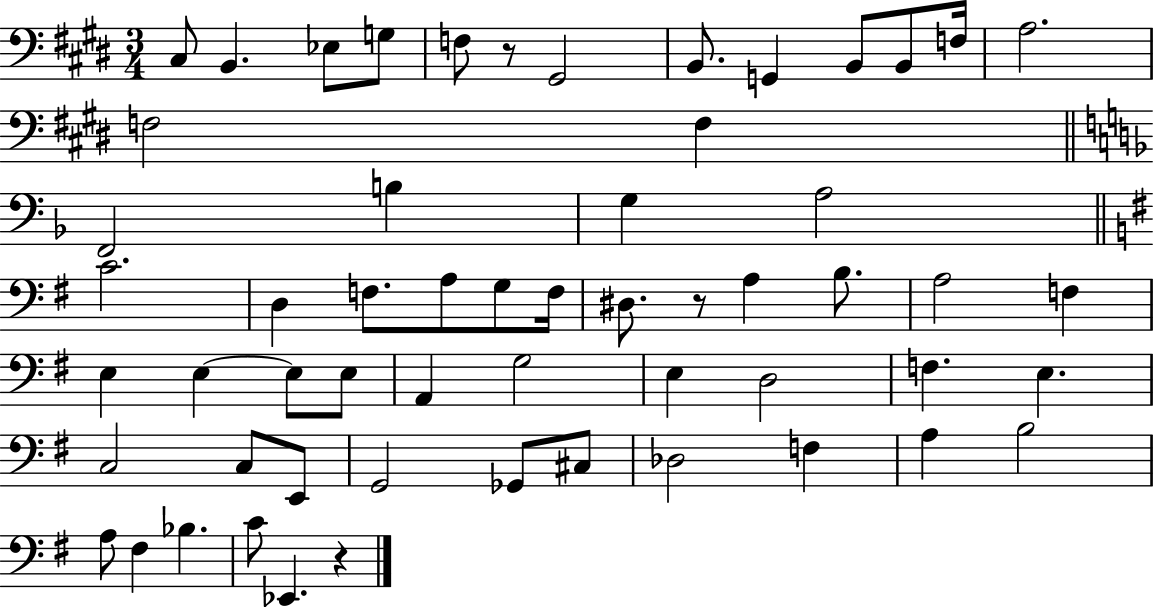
C#3/e B2/q. Eb3/e G3/e F3/e R/e G#2/h B2/e. G2/q B2/e B2/e F3/s A3/h. F3/h F3/q F2/h B3/q G3/q A3/h C4/h. D3/q F3/e. A3/e G3/e F3/s D#3/e. R/e A3/q B3/e. A3/h F3/q E3/q E3/q E3/e E3/e A2/q G3/h E3/q D3/h F3/q. E3/q. C3/h C3/e E2/e G2/h Gb2/e C#3/e Db3/h F3/q A3/q B3/h A3/e F#3/q Bb3/q. C4/e Eb2/q. R/q